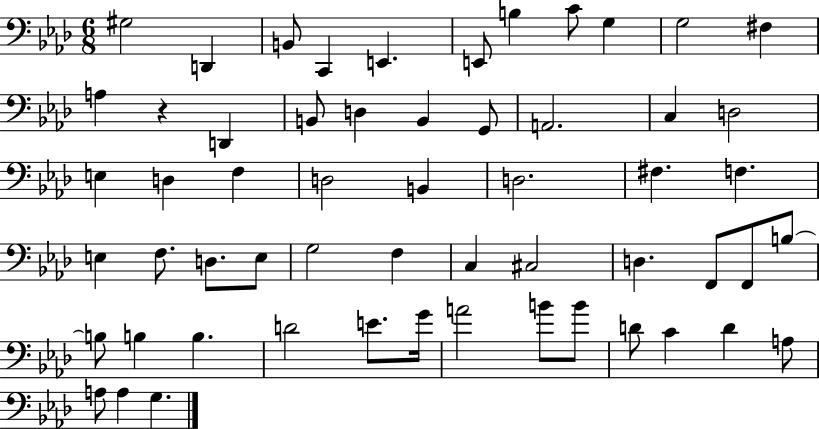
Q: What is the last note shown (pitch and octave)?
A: G3